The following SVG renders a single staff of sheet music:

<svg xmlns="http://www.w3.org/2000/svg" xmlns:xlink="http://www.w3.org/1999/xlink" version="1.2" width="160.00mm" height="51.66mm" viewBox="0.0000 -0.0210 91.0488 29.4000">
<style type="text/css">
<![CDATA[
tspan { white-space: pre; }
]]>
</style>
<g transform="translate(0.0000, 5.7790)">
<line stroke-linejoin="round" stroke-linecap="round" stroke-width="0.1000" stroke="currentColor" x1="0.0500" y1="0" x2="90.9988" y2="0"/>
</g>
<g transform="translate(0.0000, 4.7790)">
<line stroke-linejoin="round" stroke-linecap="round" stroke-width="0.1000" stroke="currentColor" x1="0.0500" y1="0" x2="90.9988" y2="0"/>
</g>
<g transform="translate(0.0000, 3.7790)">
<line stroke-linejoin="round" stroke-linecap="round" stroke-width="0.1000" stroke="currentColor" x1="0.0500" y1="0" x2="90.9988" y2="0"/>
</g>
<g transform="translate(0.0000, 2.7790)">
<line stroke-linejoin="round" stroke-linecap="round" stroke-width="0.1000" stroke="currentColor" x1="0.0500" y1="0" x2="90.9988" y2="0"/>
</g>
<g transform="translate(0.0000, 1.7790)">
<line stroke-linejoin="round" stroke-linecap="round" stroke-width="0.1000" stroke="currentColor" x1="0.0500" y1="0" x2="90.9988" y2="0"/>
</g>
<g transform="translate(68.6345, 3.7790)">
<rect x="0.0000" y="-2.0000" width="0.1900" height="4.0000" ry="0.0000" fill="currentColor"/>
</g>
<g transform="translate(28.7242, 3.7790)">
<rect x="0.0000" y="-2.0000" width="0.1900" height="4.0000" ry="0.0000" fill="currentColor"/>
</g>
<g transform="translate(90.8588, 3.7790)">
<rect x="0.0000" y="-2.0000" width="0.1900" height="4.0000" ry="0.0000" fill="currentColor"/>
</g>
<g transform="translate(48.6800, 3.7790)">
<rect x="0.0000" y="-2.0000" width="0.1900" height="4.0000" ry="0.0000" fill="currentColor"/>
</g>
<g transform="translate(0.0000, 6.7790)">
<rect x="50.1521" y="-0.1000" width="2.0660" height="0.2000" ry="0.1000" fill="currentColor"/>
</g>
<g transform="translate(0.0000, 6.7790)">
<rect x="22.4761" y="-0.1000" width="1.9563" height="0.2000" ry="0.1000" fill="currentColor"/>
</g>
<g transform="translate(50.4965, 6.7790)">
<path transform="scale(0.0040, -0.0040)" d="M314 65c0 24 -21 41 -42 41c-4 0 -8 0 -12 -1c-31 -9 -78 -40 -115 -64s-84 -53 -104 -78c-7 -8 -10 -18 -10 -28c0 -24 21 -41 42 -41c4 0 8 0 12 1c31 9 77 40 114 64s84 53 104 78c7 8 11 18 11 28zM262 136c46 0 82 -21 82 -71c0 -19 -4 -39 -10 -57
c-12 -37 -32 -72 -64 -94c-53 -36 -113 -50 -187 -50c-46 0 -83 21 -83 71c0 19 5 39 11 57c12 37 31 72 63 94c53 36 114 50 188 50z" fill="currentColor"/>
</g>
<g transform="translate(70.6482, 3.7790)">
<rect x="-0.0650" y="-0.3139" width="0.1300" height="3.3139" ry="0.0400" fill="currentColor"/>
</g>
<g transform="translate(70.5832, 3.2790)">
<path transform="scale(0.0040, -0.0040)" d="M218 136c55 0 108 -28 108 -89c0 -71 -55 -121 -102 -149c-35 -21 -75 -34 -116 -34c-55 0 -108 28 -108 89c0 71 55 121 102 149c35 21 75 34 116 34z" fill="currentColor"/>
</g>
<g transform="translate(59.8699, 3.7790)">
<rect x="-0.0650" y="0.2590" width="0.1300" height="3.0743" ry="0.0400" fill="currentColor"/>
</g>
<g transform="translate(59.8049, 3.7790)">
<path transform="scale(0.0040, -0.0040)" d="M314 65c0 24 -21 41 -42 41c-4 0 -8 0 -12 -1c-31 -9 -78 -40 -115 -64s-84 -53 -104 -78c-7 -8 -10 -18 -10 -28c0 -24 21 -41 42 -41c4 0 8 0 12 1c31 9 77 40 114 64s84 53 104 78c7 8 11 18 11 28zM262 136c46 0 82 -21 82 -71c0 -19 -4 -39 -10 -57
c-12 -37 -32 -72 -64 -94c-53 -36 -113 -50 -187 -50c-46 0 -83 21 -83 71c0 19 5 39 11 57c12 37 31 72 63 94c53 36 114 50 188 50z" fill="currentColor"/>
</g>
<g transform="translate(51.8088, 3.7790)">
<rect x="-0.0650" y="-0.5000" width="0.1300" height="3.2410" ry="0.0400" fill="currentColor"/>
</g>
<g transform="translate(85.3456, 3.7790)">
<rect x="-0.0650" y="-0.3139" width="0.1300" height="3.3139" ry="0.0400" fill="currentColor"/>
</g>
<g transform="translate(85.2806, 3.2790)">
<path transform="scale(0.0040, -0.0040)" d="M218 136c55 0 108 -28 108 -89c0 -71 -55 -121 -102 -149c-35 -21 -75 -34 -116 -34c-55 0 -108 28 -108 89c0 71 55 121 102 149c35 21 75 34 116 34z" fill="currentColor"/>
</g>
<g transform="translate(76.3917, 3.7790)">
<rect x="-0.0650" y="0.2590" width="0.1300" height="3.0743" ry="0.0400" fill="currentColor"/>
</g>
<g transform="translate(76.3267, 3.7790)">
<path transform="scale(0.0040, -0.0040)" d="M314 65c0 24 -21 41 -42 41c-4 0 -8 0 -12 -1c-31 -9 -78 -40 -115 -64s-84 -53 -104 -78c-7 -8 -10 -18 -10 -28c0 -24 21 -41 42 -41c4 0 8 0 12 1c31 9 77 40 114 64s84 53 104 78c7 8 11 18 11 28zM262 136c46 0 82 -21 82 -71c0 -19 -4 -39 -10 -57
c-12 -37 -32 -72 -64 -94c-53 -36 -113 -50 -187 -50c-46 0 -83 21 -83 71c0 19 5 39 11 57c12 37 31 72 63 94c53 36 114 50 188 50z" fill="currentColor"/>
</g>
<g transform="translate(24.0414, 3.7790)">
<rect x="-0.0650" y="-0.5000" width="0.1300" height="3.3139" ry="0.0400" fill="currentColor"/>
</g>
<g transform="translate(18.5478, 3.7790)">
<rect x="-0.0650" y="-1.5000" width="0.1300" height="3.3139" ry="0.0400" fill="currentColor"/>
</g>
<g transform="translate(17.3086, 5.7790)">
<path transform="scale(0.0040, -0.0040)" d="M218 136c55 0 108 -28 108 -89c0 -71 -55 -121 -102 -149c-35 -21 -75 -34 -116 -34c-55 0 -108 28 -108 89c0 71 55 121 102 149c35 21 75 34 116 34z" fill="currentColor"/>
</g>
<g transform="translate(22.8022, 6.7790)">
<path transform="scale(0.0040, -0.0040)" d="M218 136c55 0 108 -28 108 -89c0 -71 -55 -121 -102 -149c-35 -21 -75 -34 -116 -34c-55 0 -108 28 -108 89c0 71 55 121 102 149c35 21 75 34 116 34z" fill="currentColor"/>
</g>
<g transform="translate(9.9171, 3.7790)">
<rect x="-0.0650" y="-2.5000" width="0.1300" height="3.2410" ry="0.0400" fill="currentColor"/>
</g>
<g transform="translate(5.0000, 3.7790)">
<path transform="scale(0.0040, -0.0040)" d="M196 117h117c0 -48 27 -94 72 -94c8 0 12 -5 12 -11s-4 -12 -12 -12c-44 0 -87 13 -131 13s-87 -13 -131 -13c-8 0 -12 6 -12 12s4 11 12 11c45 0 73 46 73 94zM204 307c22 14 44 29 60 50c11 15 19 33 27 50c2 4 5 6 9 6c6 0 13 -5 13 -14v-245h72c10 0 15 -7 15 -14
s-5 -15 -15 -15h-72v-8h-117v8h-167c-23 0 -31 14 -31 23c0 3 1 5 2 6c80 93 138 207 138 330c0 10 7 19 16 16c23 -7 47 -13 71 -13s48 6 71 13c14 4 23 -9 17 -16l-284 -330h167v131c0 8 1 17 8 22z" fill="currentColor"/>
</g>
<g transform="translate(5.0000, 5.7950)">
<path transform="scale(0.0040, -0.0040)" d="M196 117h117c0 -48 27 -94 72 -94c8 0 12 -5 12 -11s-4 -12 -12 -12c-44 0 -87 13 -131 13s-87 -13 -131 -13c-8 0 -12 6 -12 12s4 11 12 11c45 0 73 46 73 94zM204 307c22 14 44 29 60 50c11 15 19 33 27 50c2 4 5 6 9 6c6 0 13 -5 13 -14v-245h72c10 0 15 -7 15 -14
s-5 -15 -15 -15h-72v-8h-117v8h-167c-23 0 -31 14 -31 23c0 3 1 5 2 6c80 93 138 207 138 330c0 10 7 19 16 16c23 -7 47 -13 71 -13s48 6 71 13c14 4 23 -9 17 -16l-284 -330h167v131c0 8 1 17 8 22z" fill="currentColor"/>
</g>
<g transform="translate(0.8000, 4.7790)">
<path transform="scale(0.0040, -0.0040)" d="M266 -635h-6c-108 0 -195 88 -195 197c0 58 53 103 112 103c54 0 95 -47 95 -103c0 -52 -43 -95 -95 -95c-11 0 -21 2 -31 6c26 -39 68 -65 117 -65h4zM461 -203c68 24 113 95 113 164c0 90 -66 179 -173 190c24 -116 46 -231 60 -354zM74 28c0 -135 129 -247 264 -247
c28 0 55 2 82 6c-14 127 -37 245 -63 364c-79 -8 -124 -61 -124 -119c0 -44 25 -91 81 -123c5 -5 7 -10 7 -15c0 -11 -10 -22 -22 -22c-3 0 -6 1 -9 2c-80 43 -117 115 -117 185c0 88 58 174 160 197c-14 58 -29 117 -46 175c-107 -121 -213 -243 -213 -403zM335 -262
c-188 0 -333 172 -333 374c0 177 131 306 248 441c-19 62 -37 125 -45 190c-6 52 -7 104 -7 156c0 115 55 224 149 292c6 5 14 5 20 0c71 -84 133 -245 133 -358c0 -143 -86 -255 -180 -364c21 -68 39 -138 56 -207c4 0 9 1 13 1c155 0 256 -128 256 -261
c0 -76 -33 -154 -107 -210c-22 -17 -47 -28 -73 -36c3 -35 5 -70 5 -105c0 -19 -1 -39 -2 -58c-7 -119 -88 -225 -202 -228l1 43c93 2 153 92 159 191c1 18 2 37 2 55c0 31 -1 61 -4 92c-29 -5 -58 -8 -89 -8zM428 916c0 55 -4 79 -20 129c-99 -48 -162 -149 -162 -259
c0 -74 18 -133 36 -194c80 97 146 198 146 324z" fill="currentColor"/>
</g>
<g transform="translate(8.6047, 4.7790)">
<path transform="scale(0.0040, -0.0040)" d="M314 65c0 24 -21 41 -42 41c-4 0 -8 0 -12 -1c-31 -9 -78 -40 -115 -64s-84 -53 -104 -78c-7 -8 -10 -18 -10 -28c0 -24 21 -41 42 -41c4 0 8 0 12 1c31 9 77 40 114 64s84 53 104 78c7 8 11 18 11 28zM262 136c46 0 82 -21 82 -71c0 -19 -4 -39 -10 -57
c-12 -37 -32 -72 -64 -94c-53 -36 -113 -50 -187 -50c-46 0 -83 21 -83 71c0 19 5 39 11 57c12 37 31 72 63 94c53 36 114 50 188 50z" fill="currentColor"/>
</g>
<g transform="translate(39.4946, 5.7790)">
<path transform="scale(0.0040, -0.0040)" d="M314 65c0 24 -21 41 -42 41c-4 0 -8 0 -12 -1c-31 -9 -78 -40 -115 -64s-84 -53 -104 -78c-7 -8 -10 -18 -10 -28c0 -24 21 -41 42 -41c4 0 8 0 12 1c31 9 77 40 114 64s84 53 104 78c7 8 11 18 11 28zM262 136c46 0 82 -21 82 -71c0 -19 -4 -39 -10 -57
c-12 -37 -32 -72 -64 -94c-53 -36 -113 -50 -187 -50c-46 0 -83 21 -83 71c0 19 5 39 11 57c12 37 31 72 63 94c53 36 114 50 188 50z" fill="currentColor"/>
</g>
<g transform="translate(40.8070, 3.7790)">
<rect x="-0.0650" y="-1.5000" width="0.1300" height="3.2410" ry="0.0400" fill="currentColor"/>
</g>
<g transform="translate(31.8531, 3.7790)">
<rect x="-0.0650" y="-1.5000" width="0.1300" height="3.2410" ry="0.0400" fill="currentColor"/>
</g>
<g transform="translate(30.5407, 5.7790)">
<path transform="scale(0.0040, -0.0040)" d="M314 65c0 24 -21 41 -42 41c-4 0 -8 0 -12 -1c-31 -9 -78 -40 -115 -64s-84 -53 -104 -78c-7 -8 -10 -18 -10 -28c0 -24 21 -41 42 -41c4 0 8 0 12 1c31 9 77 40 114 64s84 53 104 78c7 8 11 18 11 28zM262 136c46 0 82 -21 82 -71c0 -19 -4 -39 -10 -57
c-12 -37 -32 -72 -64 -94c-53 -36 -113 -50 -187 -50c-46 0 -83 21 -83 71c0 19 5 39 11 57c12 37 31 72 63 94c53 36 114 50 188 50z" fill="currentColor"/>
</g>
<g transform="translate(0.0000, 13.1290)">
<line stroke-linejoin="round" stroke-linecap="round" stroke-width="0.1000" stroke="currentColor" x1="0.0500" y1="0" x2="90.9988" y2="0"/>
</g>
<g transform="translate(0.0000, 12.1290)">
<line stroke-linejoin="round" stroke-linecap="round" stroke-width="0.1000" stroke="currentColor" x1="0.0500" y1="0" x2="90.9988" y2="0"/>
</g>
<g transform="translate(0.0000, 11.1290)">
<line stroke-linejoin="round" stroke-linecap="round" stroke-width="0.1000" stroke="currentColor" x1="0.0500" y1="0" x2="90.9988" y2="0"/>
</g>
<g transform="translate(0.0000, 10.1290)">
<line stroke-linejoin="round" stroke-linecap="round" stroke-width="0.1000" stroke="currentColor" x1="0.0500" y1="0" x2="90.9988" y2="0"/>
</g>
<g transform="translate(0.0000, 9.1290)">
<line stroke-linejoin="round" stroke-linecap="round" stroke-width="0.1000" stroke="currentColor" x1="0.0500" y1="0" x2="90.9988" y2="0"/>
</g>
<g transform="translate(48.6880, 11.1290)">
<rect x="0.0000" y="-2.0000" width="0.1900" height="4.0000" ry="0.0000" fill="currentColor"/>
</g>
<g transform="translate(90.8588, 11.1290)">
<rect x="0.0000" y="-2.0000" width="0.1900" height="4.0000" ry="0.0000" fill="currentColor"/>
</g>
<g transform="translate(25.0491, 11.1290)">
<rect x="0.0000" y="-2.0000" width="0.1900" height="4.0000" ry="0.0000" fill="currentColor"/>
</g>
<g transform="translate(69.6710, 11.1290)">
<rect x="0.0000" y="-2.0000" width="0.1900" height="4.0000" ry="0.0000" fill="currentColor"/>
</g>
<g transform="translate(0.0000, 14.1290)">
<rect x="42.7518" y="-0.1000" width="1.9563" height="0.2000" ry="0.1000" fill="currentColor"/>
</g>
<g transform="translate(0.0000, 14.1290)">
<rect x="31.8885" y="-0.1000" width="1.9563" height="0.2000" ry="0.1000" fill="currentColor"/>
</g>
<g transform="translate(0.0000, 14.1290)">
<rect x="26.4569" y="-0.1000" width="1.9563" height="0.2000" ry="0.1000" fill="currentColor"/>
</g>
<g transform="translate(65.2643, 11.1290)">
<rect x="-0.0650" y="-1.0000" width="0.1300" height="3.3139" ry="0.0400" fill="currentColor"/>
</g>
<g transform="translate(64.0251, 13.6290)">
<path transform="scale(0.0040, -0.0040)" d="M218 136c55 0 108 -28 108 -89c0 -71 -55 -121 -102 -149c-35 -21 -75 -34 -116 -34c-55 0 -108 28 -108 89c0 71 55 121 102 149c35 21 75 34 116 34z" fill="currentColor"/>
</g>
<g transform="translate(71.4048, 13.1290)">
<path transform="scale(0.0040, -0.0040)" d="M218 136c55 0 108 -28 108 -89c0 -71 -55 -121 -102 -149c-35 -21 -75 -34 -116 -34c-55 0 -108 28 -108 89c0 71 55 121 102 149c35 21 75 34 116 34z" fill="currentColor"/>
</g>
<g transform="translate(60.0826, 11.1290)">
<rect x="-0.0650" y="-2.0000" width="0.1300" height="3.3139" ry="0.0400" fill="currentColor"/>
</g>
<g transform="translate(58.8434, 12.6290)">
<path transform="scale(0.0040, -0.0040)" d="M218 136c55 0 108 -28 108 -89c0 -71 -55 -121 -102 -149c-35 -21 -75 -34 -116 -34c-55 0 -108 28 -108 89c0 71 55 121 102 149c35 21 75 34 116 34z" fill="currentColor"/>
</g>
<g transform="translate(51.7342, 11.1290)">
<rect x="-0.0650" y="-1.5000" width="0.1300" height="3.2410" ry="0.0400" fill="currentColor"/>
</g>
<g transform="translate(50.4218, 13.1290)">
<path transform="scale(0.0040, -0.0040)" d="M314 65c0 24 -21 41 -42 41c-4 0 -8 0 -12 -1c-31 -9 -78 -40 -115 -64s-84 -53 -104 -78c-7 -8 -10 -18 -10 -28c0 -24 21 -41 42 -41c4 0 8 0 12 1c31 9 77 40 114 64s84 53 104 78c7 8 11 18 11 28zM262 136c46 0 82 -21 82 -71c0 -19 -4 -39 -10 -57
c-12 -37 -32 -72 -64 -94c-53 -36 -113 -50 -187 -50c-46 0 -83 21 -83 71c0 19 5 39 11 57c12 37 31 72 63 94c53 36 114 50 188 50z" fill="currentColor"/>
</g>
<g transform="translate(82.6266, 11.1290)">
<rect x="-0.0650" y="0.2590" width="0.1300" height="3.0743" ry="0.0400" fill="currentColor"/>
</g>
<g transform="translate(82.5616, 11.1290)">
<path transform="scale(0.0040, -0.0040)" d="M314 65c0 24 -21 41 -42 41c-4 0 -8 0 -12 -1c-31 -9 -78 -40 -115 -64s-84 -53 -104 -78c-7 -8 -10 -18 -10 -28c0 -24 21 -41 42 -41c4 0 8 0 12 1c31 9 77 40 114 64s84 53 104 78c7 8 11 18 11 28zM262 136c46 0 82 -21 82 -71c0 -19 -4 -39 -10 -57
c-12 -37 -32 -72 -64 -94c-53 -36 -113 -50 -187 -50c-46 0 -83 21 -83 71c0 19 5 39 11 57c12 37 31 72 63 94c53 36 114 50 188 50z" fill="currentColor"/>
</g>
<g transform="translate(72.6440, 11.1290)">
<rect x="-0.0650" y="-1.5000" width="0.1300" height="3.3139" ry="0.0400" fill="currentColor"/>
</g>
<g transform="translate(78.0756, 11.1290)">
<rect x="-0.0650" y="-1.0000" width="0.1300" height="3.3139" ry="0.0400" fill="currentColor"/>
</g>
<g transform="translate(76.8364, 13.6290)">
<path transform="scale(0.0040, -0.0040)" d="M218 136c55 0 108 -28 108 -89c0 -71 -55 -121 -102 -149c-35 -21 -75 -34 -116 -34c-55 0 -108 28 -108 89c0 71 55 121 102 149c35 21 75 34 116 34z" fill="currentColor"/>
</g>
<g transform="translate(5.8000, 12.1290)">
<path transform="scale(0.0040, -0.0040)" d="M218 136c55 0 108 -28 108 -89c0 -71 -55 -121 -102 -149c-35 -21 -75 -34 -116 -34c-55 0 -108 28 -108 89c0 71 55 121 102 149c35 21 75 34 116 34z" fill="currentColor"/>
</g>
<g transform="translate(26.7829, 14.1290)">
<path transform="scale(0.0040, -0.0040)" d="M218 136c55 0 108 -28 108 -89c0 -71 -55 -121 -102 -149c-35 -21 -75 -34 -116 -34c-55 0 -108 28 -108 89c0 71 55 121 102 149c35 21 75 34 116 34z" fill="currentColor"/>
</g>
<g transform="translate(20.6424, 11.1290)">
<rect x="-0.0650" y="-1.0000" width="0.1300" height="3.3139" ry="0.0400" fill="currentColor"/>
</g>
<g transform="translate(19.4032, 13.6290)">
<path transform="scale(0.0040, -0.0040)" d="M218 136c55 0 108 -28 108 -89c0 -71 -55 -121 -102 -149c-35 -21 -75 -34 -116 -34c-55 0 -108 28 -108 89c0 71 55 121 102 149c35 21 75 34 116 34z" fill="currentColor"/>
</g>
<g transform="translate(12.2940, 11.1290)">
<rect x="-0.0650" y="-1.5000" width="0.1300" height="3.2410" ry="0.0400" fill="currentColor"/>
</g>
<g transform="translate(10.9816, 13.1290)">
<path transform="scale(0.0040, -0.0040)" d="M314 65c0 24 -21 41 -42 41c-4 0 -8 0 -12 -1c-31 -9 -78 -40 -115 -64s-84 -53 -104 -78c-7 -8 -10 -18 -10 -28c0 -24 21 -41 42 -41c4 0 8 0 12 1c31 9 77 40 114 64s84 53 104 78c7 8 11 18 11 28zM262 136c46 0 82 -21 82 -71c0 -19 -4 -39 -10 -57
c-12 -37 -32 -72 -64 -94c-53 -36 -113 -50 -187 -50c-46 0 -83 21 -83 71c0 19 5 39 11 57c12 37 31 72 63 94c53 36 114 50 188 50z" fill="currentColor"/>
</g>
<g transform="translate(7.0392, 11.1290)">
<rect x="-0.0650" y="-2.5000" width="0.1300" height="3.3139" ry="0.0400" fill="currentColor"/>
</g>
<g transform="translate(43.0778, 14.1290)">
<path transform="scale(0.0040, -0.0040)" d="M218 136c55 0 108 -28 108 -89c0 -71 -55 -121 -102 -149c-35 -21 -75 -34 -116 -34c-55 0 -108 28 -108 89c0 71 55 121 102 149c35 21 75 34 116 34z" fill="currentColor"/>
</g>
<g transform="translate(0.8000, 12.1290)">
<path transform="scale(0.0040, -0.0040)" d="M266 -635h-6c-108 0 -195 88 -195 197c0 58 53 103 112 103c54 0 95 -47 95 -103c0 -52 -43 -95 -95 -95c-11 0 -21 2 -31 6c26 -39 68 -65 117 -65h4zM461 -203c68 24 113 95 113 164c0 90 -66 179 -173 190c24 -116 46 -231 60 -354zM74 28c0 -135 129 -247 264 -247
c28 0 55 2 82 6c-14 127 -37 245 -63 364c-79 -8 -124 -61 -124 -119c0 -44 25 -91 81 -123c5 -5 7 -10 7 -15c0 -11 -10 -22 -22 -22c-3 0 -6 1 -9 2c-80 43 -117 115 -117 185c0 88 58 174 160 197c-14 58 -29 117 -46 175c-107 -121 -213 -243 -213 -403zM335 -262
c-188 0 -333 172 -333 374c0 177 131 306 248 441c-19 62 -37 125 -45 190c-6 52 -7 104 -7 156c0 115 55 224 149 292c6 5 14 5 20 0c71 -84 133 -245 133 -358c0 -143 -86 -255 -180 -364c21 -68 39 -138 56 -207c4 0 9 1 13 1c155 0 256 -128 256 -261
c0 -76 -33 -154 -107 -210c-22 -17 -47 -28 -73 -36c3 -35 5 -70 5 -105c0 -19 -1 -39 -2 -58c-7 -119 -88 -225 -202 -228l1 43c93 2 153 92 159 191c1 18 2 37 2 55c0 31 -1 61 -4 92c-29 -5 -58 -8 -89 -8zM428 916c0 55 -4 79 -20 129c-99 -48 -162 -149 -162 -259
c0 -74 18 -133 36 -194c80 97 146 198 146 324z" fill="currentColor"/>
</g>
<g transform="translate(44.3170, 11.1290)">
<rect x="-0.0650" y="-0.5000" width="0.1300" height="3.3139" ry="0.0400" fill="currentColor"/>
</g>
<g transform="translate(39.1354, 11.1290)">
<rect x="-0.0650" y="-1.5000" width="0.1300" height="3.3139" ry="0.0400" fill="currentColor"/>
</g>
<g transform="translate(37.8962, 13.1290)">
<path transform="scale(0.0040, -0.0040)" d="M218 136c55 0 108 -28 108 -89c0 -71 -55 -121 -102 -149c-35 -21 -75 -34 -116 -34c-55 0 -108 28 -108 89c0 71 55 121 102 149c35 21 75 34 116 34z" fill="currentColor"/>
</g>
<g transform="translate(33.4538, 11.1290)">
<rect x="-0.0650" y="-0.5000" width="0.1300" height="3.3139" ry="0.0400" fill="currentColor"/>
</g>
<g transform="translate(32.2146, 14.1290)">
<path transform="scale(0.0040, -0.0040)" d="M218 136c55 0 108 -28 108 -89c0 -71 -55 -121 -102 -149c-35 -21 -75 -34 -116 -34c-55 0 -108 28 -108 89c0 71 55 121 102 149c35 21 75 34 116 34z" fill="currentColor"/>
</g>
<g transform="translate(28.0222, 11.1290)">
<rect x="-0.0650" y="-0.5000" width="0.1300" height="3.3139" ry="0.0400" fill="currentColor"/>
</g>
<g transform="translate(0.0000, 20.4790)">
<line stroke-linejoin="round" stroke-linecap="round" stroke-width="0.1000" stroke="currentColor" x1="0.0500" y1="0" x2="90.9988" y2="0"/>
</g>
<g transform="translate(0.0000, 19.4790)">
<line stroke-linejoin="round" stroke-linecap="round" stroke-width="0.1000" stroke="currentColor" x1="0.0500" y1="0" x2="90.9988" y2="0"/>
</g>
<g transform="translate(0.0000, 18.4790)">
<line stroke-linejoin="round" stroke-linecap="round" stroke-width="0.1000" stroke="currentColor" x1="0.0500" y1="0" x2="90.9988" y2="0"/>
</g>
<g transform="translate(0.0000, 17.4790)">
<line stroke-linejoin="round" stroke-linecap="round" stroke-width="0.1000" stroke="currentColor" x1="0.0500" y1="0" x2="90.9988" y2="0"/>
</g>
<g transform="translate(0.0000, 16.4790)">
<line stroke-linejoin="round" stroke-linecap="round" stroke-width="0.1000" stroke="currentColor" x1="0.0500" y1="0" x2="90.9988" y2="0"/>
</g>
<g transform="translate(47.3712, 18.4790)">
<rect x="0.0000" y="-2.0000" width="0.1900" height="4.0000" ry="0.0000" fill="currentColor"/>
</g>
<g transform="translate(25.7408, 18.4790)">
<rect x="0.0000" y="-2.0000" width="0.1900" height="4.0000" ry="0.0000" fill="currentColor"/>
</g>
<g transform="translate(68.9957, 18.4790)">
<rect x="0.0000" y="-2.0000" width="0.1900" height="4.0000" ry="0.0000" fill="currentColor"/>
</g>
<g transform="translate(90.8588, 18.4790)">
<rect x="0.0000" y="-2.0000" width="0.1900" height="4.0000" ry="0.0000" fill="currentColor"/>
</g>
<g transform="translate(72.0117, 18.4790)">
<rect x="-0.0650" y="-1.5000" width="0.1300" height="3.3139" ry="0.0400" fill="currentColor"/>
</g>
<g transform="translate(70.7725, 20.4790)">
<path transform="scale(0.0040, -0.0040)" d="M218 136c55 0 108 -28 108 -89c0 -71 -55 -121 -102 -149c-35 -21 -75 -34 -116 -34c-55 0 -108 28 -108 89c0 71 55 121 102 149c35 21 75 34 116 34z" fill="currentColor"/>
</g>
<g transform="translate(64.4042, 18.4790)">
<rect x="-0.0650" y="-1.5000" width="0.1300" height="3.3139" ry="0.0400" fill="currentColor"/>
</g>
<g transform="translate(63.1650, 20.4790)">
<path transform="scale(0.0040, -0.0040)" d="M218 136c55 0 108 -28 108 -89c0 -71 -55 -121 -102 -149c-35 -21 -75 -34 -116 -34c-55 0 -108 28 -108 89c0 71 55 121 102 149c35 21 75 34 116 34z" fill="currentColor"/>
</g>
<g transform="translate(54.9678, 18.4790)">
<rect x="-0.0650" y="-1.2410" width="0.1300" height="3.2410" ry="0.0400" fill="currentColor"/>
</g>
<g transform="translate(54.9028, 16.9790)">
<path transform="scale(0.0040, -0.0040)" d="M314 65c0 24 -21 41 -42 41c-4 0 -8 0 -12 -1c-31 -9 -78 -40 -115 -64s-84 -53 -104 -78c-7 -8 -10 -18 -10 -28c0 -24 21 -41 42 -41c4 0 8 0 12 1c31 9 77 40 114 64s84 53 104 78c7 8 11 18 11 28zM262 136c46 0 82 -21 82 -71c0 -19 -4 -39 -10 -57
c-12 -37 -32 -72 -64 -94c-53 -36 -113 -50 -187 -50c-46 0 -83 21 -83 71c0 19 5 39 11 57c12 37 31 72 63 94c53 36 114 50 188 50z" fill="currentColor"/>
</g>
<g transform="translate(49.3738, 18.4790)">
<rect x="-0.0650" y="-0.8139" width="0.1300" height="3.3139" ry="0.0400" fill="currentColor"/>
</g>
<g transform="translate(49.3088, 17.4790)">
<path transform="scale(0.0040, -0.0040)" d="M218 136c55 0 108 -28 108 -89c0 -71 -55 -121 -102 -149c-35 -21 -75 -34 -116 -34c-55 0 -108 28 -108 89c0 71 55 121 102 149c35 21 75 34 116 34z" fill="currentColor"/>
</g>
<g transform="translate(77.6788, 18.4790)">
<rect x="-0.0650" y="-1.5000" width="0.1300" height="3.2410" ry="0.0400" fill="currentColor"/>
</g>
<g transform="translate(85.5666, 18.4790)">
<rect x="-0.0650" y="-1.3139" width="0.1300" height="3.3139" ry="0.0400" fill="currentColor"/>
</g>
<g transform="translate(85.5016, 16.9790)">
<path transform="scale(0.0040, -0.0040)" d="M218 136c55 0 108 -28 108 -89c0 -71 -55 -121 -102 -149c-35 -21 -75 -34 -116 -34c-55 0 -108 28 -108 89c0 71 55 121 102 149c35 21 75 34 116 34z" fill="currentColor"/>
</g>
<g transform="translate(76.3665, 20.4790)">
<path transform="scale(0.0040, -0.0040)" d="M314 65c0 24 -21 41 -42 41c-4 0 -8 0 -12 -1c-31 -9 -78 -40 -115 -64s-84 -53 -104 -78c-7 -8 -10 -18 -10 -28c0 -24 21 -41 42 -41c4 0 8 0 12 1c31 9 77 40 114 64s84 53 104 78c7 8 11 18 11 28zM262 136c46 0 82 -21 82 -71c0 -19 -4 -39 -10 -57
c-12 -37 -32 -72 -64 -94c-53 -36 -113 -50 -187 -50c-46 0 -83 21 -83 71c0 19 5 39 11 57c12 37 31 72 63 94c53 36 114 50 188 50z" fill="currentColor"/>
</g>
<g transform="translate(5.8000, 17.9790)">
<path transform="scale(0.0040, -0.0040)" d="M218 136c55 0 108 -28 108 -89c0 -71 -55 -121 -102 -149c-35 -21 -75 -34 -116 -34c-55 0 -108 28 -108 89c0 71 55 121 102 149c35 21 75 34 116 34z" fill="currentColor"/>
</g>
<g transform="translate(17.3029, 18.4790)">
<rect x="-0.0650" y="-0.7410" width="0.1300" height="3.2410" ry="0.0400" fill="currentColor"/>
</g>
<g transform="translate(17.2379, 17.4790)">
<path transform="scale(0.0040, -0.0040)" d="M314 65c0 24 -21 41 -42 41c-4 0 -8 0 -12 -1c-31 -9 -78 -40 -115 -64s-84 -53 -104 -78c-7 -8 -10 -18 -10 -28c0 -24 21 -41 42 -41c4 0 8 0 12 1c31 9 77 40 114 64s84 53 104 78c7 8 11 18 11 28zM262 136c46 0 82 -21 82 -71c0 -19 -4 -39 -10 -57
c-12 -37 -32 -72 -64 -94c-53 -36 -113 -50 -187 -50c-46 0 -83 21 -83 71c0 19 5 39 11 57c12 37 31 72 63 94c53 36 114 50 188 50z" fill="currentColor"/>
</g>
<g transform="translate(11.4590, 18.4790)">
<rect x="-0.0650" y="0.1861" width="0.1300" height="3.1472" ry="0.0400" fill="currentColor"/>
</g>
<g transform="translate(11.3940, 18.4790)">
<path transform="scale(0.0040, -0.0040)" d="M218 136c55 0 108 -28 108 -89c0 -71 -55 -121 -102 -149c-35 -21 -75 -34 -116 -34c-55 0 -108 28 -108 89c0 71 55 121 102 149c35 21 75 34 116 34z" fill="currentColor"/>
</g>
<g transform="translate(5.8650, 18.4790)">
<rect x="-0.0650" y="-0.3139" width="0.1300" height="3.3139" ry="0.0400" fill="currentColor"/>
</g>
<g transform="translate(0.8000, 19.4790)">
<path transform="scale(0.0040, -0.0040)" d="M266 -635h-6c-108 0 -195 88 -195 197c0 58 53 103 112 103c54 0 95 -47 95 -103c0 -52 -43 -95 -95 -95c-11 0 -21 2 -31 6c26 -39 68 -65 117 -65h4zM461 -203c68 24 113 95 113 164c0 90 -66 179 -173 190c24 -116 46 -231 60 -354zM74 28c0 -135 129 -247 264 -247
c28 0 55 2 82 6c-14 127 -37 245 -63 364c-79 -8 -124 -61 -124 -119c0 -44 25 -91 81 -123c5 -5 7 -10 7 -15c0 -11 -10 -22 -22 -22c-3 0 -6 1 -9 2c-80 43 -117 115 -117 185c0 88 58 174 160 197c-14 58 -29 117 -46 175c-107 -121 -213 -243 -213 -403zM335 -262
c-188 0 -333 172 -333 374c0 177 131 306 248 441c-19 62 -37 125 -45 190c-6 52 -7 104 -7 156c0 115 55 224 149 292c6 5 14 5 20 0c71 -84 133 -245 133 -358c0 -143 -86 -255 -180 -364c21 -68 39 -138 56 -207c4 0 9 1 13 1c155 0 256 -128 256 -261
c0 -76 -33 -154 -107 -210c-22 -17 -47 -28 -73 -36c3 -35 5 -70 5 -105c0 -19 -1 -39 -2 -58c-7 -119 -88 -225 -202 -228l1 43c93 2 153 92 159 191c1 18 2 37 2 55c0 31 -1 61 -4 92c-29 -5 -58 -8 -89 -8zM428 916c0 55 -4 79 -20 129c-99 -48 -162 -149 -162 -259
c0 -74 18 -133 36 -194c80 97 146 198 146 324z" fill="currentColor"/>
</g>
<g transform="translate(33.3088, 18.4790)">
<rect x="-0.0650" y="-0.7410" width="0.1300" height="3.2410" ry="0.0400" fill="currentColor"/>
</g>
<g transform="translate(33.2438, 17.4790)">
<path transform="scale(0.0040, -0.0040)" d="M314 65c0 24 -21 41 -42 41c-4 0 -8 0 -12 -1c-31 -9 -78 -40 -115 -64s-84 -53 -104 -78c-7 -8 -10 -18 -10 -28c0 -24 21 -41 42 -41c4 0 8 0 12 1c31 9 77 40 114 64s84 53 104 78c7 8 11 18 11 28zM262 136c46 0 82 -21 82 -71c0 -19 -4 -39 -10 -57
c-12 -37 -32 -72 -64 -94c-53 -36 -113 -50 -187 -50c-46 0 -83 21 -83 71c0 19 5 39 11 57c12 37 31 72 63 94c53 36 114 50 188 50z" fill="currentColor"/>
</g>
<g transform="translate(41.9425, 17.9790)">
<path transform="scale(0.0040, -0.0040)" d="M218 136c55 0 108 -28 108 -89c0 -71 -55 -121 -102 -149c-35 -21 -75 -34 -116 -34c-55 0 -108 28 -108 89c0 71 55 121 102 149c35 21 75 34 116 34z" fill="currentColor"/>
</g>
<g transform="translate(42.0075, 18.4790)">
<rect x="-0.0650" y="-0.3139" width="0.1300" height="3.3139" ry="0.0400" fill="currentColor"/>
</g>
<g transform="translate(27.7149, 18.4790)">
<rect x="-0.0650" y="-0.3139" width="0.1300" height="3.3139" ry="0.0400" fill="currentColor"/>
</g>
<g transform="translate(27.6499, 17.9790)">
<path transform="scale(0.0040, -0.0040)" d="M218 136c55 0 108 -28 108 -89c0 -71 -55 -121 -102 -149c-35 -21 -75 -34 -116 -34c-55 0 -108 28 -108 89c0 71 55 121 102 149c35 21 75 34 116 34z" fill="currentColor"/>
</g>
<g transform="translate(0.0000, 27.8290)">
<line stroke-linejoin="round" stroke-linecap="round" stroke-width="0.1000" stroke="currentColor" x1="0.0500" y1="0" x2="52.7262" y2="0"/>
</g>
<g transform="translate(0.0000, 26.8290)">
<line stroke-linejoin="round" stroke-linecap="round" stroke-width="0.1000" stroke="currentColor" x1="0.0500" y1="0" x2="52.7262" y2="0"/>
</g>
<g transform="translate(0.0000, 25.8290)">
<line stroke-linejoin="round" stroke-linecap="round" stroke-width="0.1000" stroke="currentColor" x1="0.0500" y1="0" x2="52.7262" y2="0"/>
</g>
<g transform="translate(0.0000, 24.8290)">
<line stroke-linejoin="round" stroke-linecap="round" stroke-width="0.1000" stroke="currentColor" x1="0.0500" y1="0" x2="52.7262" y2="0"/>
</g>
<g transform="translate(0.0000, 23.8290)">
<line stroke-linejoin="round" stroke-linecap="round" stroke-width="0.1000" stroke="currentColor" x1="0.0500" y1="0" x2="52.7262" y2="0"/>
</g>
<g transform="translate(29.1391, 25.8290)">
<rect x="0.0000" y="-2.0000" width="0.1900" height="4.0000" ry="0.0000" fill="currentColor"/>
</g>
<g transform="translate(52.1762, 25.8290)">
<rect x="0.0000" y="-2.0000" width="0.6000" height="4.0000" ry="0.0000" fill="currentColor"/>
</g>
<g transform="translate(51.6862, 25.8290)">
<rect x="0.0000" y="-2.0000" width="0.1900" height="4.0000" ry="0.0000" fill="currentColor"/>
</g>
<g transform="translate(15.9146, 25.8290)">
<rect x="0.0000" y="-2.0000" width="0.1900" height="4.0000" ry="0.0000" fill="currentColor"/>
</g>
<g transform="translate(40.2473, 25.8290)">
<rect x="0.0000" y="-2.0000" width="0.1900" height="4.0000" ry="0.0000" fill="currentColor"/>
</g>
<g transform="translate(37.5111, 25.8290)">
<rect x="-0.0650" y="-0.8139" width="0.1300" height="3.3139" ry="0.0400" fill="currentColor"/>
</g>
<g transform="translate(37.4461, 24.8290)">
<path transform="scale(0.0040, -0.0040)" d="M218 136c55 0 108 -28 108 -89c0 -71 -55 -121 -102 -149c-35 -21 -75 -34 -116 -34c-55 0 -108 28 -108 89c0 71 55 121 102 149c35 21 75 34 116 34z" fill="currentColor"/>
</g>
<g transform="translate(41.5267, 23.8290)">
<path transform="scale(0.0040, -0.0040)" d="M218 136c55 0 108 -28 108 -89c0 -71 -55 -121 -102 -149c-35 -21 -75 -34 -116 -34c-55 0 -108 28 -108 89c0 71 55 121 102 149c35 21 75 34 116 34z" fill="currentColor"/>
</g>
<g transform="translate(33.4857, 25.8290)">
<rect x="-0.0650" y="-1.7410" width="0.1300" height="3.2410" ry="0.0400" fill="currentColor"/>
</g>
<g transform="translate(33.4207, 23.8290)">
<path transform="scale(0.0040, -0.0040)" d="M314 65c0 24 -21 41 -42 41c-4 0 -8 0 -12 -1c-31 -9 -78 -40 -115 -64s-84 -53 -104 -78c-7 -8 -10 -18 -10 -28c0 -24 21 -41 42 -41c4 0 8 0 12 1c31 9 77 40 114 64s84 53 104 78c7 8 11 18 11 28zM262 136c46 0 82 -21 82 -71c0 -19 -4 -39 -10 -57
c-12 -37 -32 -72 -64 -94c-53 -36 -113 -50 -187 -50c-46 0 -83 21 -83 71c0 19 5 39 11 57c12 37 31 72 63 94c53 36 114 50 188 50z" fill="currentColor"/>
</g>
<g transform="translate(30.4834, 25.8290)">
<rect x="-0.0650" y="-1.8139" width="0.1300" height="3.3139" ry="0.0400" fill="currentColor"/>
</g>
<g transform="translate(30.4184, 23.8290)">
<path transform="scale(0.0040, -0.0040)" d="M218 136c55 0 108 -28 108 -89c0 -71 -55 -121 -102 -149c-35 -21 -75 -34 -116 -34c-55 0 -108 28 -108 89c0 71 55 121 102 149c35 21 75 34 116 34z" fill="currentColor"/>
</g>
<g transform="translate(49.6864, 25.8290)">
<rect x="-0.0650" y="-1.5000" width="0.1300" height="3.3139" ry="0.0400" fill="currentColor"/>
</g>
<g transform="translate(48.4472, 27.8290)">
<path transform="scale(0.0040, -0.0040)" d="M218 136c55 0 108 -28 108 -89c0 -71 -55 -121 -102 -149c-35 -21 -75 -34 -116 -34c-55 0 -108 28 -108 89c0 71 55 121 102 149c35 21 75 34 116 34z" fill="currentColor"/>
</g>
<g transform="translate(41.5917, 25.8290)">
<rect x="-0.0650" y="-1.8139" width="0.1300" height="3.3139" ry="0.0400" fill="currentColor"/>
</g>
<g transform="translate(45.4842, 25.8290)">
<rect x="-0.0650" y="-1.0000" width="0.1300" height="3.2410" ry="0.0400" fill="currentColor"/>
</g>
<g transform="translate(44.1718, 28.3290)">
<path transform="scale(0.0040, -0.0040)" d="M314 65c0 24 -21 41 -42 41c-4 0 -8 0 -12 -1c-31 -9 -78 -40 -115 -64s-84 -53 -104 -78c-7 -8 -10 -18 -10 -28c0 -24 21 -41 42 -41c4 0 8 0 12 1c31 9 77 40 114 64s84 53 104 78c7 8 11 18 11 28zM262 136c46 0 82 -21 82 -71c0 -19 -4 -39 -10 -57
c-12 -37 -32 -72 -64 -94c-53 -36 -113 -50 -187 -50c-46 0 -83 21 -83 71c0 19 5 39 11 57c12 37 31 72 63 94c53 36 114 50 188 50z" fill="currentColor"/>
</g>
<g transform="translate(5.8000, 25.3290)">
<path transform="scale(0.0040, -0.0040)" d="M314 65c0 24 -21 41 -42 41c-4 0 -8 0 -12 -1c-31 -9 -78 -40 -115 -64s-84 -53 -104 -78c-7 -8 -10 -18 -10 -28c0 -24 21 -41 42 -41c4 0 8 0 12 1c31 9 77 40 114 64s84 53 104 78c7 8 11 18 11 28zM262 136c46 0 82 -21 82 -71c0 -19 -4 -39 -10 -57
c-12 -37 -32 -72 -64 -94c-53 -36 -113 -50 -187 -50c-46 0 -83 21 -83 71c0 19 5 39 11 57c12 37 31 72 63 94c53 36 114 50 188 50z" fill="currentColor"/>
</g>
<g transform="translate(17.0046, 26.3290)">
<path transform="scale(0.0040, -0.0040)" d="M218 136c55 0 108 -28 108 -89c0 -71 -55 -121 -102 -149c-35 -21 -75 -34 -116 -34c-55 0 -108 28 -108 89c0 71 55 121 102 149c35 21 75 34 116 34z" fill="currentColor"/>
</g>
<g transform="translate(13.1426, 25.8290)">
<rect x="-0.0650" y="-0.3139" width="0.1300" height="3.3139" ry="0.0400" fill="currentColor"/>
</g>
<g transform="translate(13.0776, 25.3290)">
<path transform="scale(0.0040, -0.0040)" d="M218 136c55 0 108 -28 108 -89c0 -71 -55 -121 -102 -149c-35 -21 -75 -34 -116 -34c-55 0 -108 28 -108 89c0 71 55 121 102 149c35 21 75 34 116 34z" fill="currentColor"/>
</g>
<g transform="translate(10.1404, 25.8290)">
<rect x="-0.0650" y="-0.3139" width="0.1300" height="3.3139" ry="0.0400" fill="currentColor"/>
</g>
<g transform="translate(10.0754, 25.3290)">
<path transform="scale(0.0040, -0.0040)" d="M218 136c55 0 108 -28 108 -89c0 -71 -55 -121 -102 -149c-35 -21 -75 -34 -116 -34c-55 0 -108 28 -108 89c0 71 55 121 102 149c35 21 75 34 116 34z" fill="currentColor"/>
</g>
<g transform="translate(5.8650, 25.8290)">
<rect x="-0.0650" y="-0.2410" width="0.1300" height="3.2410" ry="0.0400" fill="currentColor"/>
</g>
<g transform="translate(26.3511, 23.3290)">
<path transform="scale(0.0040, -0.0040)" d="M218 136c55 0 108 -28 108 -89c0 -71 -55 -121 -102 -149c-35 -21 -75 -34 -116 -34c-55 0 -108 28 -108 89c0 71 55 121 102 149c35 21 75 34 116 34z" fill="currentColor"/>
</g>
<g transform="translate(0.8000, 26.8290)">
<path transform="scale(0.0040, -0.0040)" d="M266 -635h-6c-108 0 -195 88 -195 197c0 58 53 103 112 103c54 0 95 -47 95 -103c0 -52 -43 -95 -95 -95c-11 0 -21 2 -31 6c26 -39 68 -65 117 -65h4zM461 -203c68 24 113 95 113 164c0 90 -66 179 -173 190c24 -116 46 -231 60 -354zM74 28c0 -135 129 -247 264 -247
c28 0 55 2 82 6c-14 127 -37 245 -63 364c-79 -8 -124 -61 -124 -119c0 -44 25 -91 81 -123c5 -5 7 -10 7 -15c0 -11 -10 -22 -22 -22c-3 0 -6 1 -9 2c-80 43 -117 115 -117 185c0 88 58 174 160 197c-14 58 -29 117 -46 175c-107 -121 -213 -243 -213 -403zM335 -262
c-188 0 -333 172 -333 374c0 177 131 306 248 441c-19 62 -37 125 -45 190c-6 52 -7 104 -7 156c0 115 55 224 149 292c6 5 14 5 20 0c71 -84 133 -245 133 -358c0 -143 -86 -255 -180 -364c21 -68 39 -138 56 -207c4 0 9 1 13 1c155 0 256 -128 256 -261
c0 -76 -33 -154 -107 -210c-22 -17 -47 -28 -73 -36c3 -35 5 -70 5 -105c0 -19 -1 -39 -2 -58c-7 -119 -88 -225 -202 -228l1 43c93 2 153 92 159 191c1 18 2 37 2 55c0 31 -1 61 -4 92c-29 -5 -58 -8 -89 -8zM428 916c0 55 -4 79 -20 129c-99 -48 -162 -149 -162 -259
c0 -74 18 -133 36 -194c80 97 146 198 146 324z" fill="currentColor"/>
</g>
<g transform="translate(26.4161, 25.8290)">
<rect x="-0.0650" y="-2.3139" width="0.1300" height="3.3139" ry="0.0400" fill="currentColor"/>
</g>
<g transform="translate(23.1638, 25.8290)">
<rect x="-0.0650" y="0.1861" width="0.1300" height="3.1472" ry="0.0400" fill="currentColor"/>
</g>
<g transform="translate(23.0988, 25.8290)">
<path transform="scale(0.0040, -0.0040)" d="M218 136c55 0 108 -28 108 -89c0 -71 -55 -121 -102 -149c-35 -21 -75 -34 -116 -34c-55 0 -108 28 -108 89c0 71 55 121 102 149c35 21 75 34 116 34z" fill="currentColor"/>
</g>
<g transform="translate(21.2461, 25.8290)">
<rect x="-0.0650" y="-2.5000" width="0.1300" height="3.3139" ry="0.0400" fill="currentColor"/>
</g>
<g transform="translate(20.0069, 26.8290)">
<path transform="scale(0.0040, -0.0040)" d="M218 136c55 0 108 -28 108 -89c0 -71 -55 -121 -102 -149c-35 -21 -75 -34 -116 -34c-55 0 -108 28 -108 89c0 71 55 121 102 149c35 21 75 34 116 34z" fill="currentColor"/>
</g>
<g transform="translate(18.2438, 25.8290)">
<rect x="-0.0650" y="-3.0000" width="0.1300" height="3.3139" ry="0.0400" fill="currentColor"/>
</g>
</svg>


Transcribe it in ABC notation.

X:1
T:
M:4/4
L:1/8
K:C
G4 E2 C2 | E4 E4 | C4 B4 | c2 B4 c2 |
G2 E4 D2 | C2 C2 E2 C2 | E4 F2 D2 | E2 D2 B4 |
c2 B2 d4 | c2 d4 c2 | d2 e4 E2 | E2 E4 e2 |
c4 c2 c2 | A2 G2 B2 g2 | f2 f4 d2 | f2 D4 E2 |]